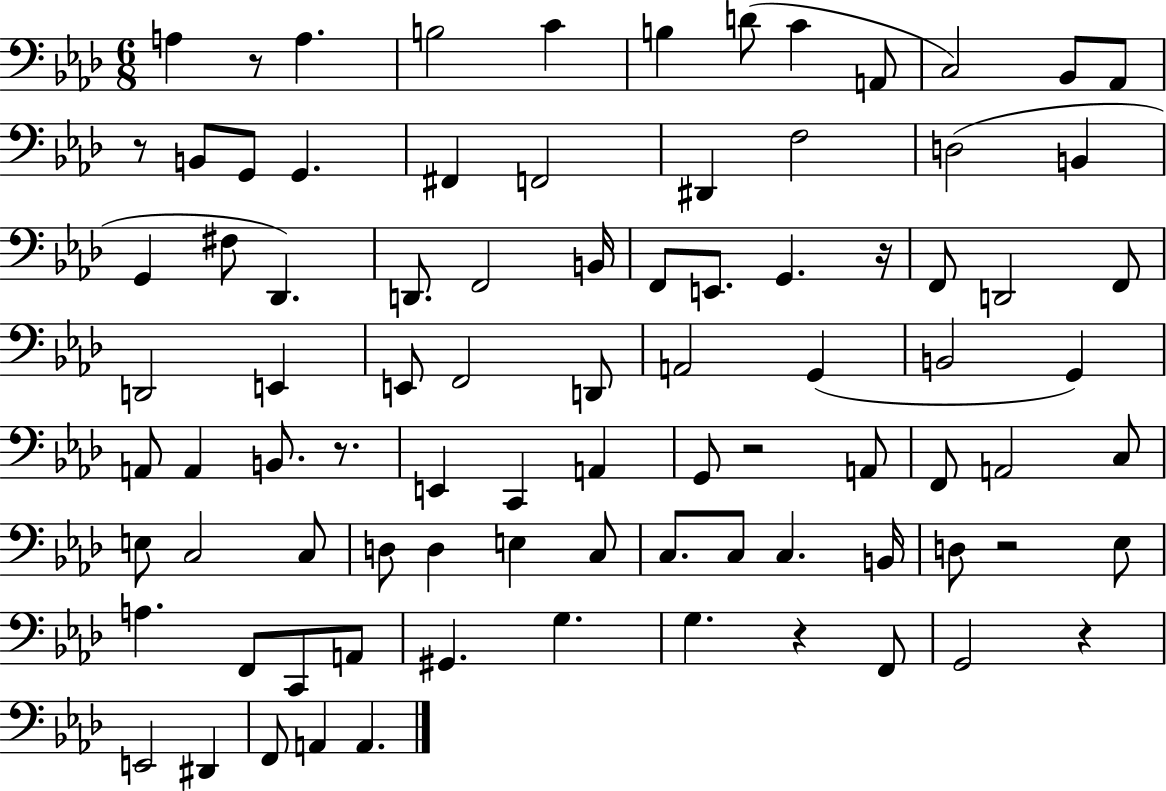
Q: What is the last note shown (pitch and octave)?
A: A2